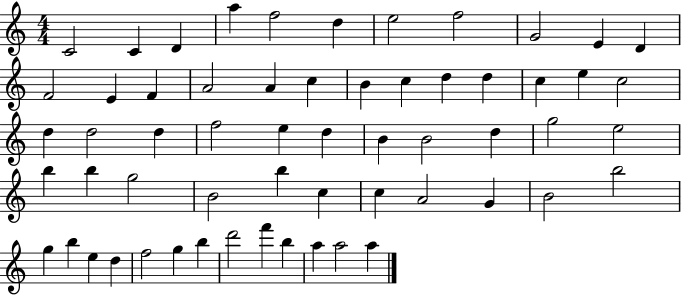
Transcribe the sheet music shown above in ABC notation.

X:1
T:
M:4/4
L:1/8
K:C
C4 C2 D2 | a2 f4 d2 | e4 f4 | G4 E2 D2 |
F4 E2 F2 | A4 A2 c2 | B2 c2 d2 d2 | c2 e2 c4 |
d2 d4 d2 | f4 e2 d2 | B2 B4 d2 | g4 e4 |
b2 b2 g4 | B4 b2 c2 | c2 A4 G2 | B4 b4 |
g2 b2 e2 d2 | f4 g2 b2 | d'4 f'2 b2 | a2 a4 a2 |]